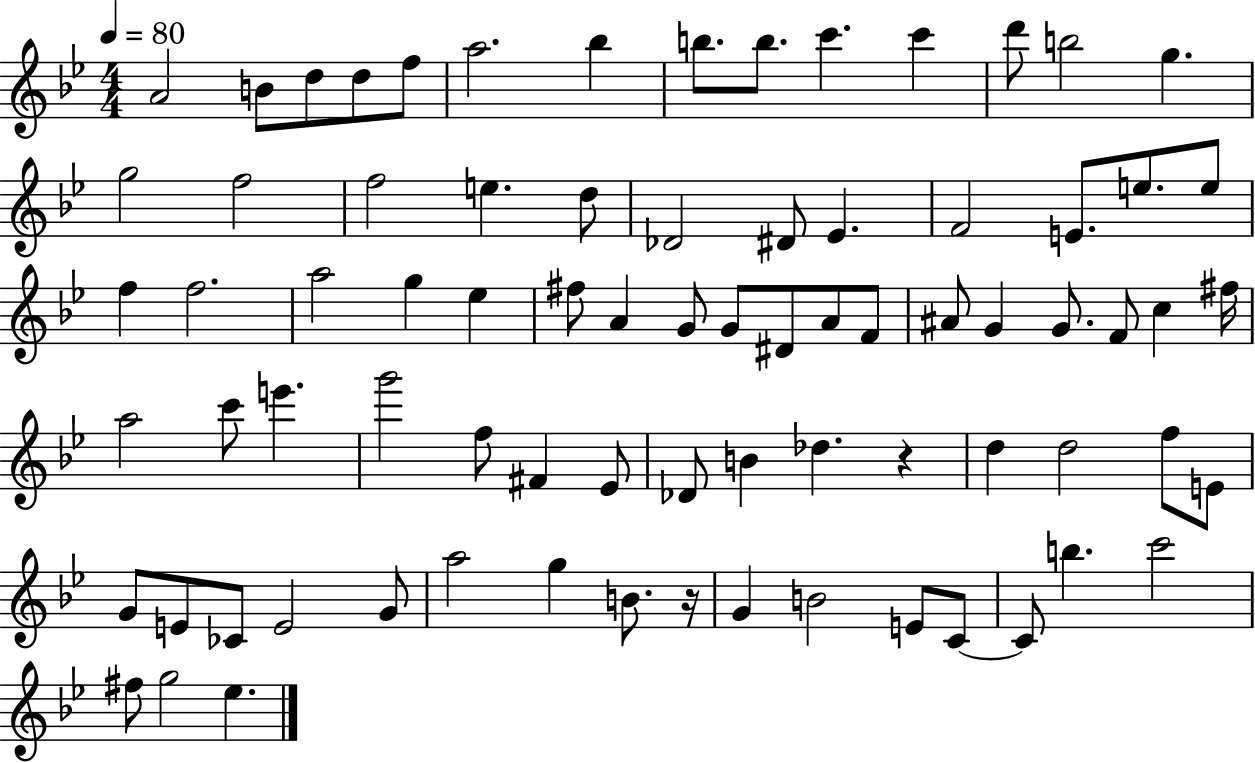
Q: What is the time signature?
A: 4/4